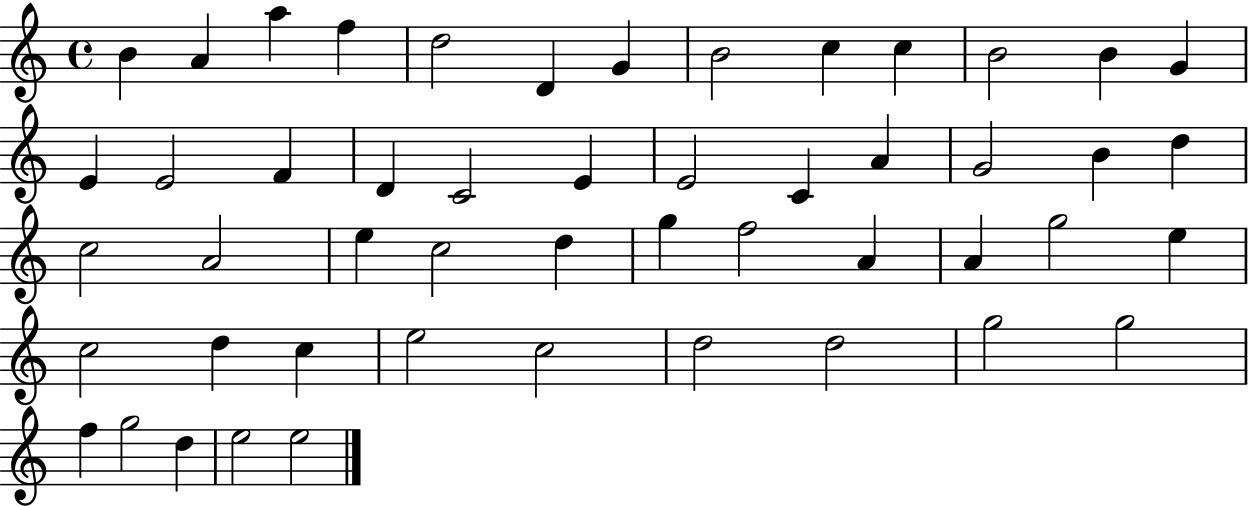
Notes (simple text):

B4/q A4/q A5/q F5/q D5/h D4/q G4/q B4/h C5/q C5/q B4/h B4/q G4/q E4/q E4/h F4/q D4/q C4/h E4/q E4/h C4/q A4/q G4/h B4/q D5/q C5/h A4/h E5/q C5/h D5/q G5/q F5/h A4/q A4/q G5/h E5/q C5/h D5/q C5/q E5/h C5/h D5/h D5/h G5/h G5/h F5/q G5/h D5/q E5/h E5/h